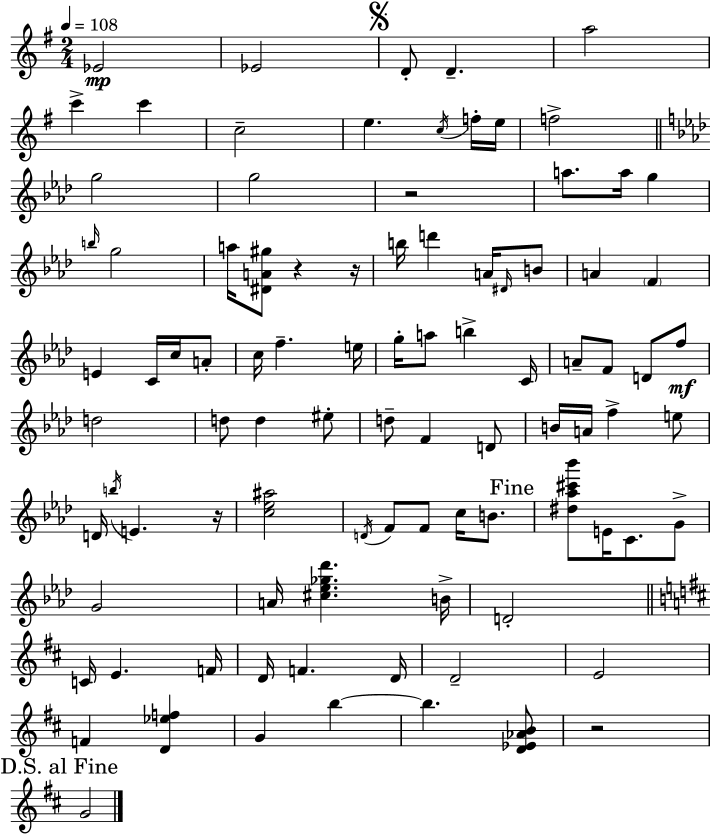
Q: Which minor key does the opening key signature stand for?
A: E minor